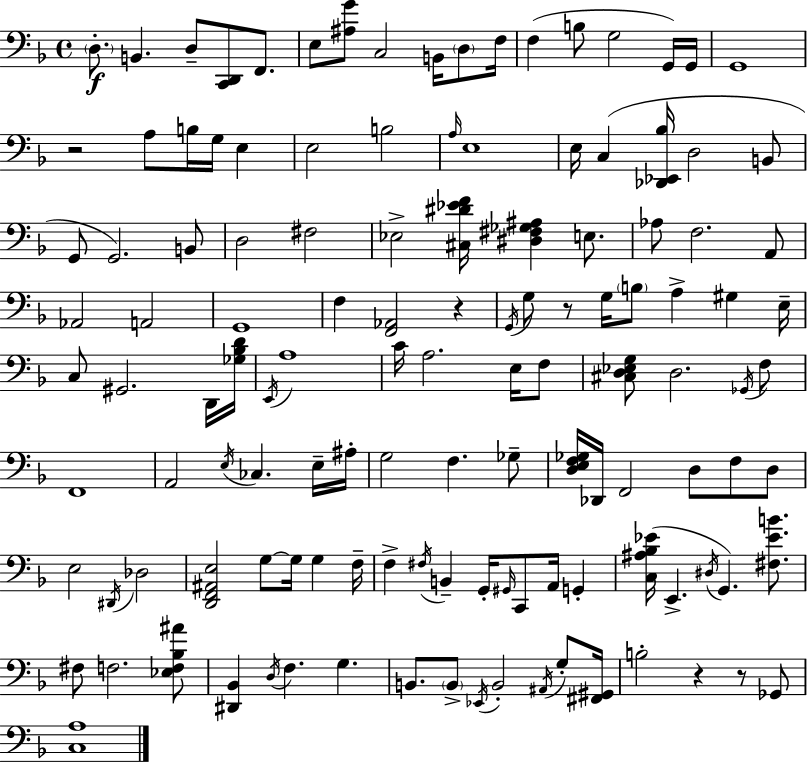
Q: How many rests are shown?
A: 5